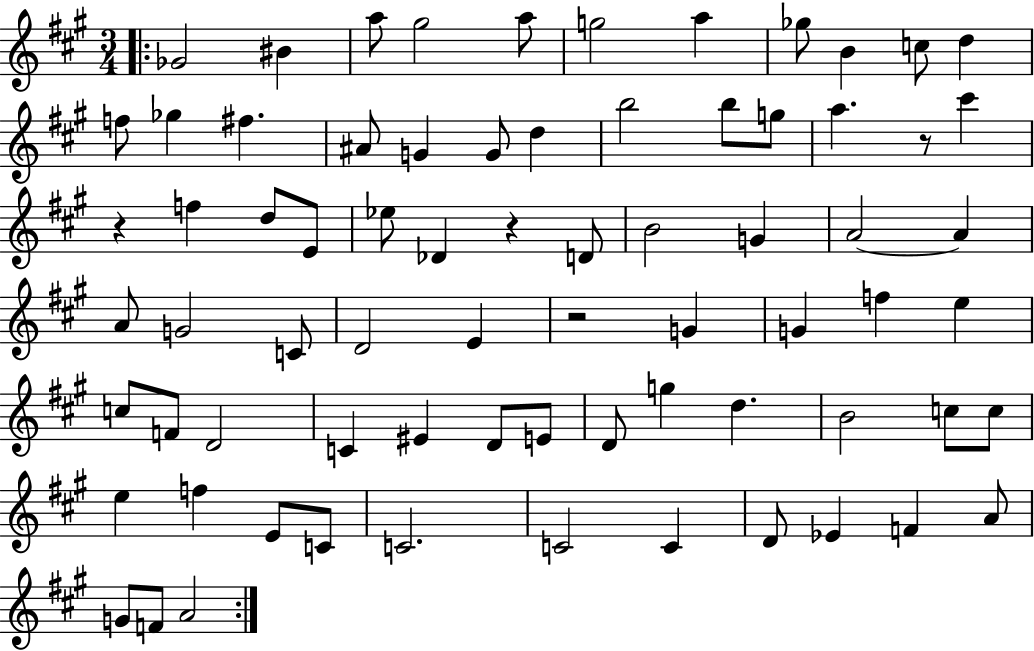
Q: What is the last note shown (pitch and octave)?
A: A4